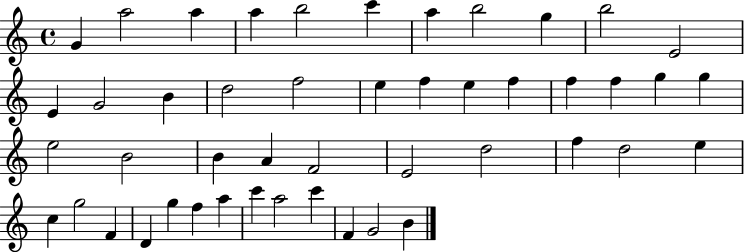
G4/q A5/h A5/q A5/q B5/h C6/q A5/q B5/h G5/q B5/h E4/h E4/q G4/h B4/q D5/h F5/h E5/q F5/q E5/q F5/q F5/q F5/q G5/q G5/q E5/h B4/h B4/q A4/q F4/h E4/h D5/h F5/q D5/h E5/q C5/q G5/h F4/q D4/q G5/q F5/q A5/q C6/q A5/h C6/q F4/q G4/h B4/q